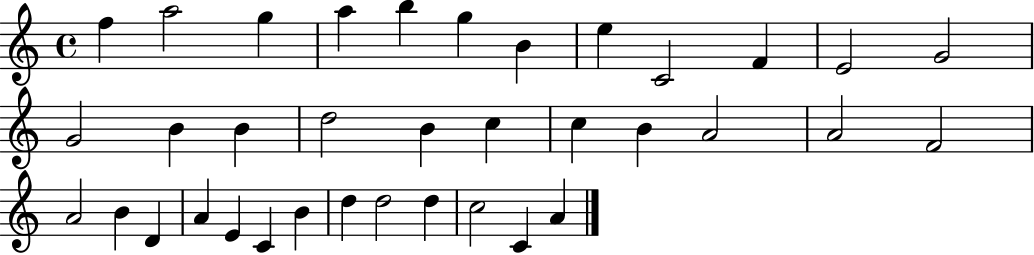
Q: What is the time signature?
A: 4/4